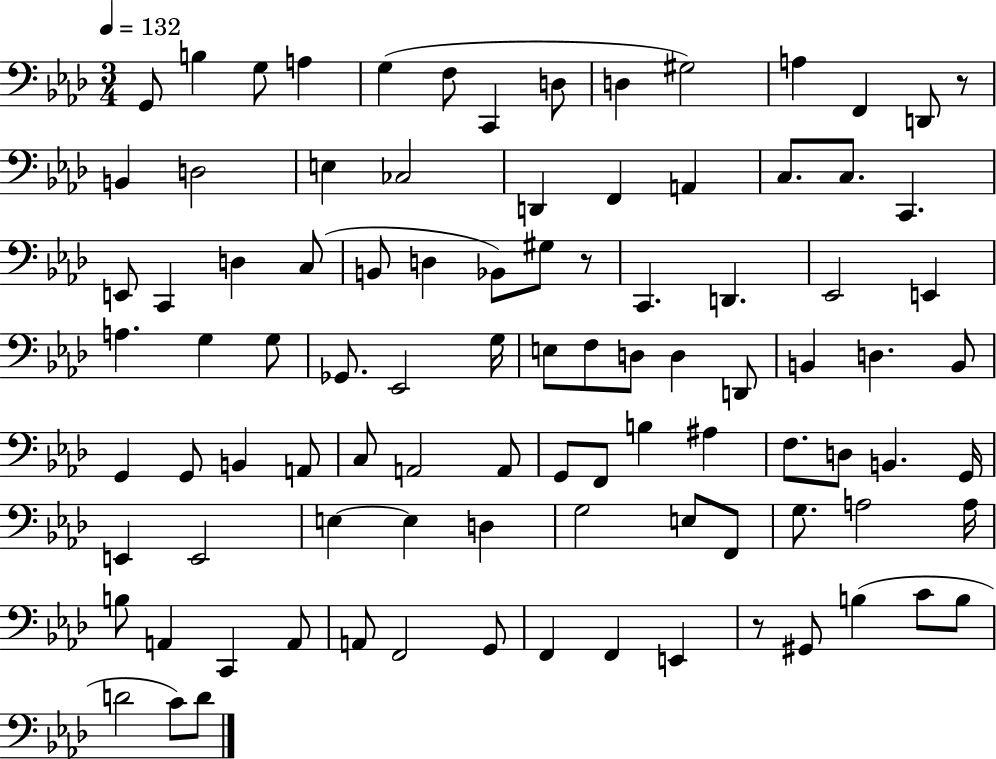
X:1
T:
M:3/4
L:1/8
Q:1/4=132
K:Ab clef=bass
G,, =B,2 G, =A,2 | (G,2 F, C,,2 =D, | =D,2 ^G,4) | =A,2 F,,2 =D,, z |
=B,,2 =D,4 | =E,2 _C,4 | =D,,2 F,,2 =A,,2 | C,3/2 C,3/2 C,,3 |
=E,, C,,2 =D,2 (C, | =B,, =D,2 _B,,) ^G, z | C,,3 =D,,3 | E,,4 =E,,2 |
=A,3 G,2 G, | _G,,3/2 E,,4 =G,/2 | =E, F, =D, =D,2 =D,, | =B,,2 =D,3 =B,, |
G,,2 G,, =B,,2 =A,, | C, =A,,4 =A,, | G,, F,, =B,2 ^A,2 | F,3/2 =D, =B,,3 G,,/2 |
=E,,2 =E,,4 | =E,2- =E,2 =D,2 | G,4 =E, F,, | G,3/2 =A,4 =A,/2 |
=B, =A,,2 C,,2 =A,, | =A,, F,,4 G,, | F,,2 F,,2 =E,,2 | z ^G,, (=B,2 C =B, |
=D4 C) =D |]